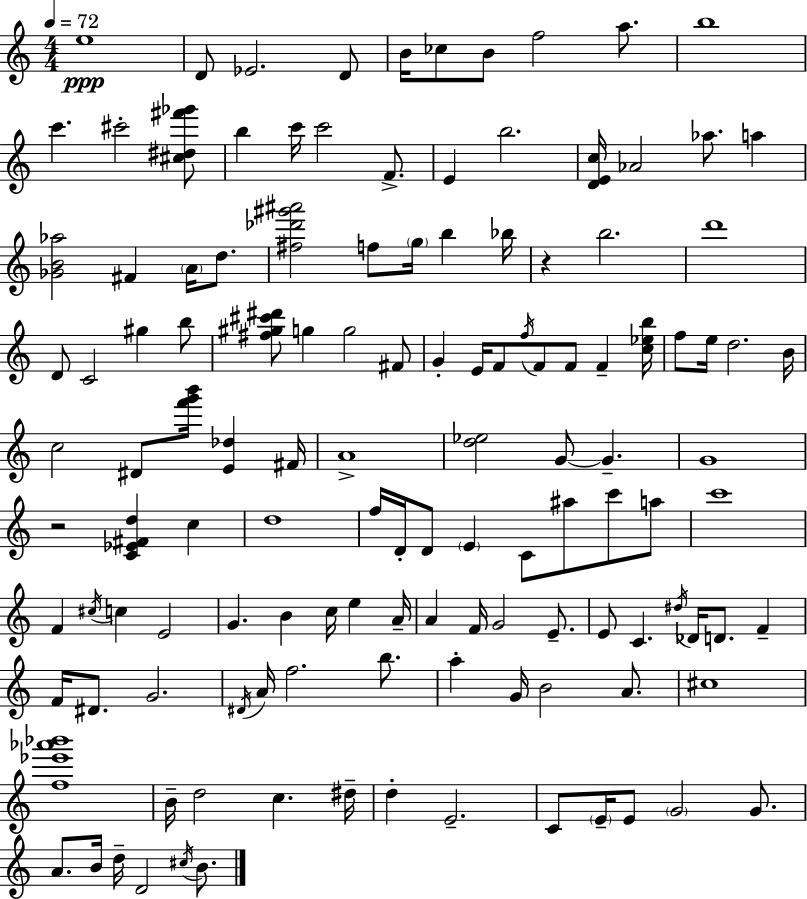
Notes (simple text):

E5/w D4/e Eb4/h. D4/e B4/s Cb5/e B4/e F5/h A5/e. B5/w C6/q. C#6/h [C#5,D#5,F#6,Gb6]/e B5/q C6/s C6/h F4/e. E4/q B5/h. [D4,E4,C5]/s Ab4/h Ab5/e. A5/q [Gb4,B4,Ab5]/h F#4/q A4/s D5/e. [F#5,Db6,G#6,A#6]/h F5/e G5/s B5/q Bb5/s R/q B5/h. D6/w D4/e C4/h G#5/q B5/e [F#5,G#5,C#6,D#6]/e G5/q G5/h F#4/e G4/q E4/s F4/e {F5/s} F4/e F4/e F4/q [C5,Eb5,B5]/s F5/e E5/s D5/h. B4/s C5/h D#4/e [F6,G6,B6]/s [E4,Db5]/q F#4/s A4/w [D5,Eb5]/h G4/e G4/q. G4/w R/h [C4,Eb4,F#4,D5]/q C5/q D5/w F5/s D4/s D4/e E4/q C4/e A#5/e C6/e A5/e C6/w F4/q {C#5/s} C5/q E4/h G4/q. B4/q C5/s E5/q A4/s A4/q F4/s G4/h E4/e. E4/e C4/q. {D#5/s} Db4/s D4/e. F4/q F4/s D#4/e. G4/h. {D#4/s} A4/s F5/h. B5/e. A5/q G4/s B4/h A4/e. C#5/w [F5,Eb6,Ab6,Bb6]/w B4/s D5/h C5/q. D#5/s D5/q E4/h. C4/e E4/s E4/e G4/h G4/e. A4/e. B4/s D5/s D4/h {C#5/s} B4/e.